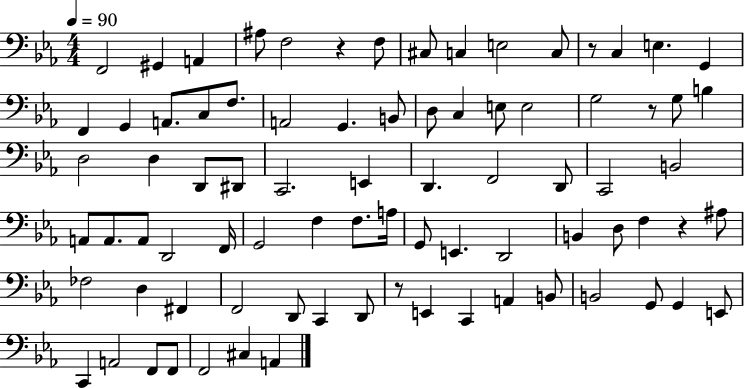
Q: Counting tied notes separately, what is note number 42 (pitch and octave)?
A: A2